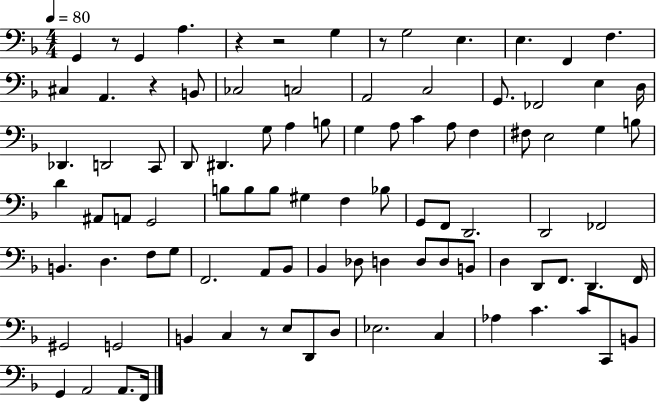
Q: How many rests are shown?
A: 6